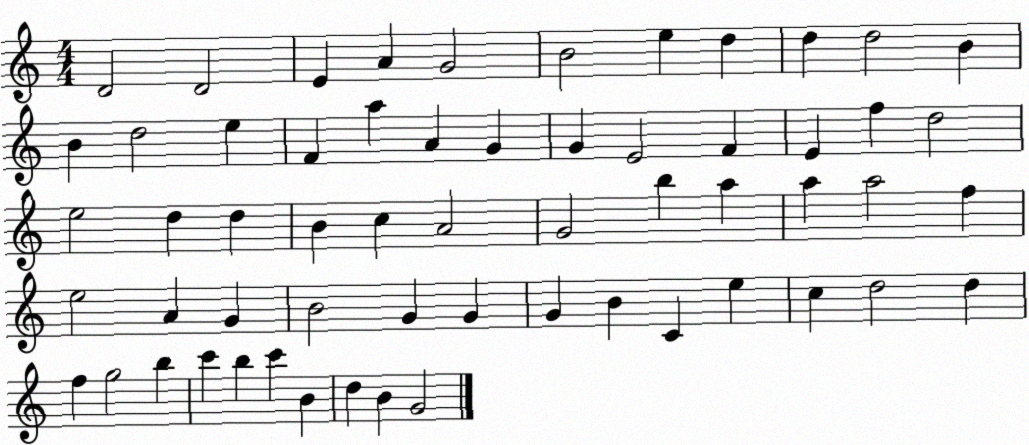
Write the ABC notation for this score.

X:1
T:
M:4/4
L:1/8
K:C
D4 D4 | E2 A2 G4 | B4 e2 d2 | d2 d4 B2 |
B2 d4 e2 | F2 a2 A2 G2 | G2 E4 F2 | E2 f2 d4 |
e4 d2 d2 | B2 c2 A4 | G4 b2 a2 | a2 a4 f2 |
e4 A2 G2 | B4 G2 G2 | G2 B2 C2 e2 | c2 d4 d2 |
f2 g4 b2 | c'2 b2 c'2 B2 | d2 B2 G4 |]